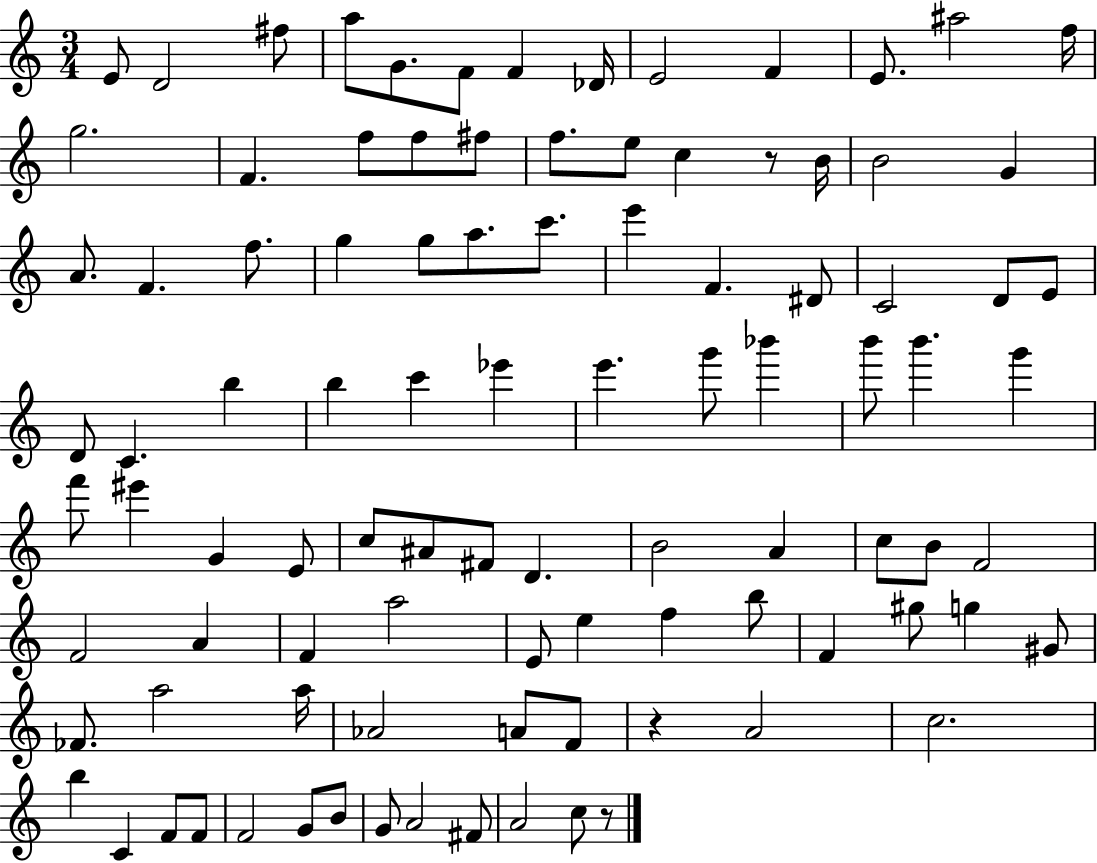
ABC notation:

X:1
T:
M:3/4
L:1/8
K:C
E D4 ^f | a G3/2 F F2 _D/2 | E4 F2 | E3/2 ^a4 f/2 |
g6 | F3 f f ^f | f3/2 e c2 z B/2 | B4 G2 |
A3/2 F3 f3/2 | g2 g a3/2 c'3/2 | e'2 F3 ^D | C4 D E |
D C3 b2 | b2 c'2 _e'2 | e'3 g' _b'2 | b' b'3 g'2 |
f' ^e'2 G2 =E | c ^A ^F D3 | B4 A2 | c B F4 |
F4 A2 | F2 a4 | E e2 f2 b | F2 ^g =g2 ^G |
_F3/2 a4 a/2 | _A4 =A F | z2 A4 | c6 |
b2 C2 F F | F4 G B | G A4 ^F | A4 c z |]